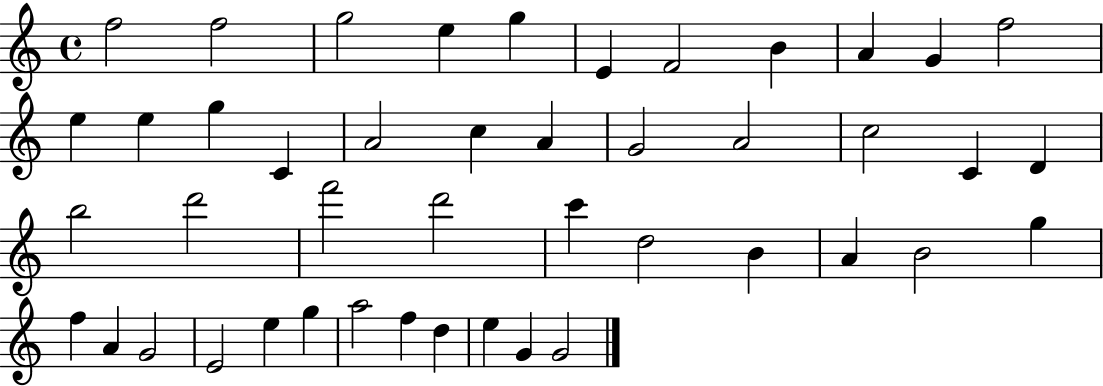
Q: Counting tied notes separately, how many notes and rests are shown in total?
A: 45